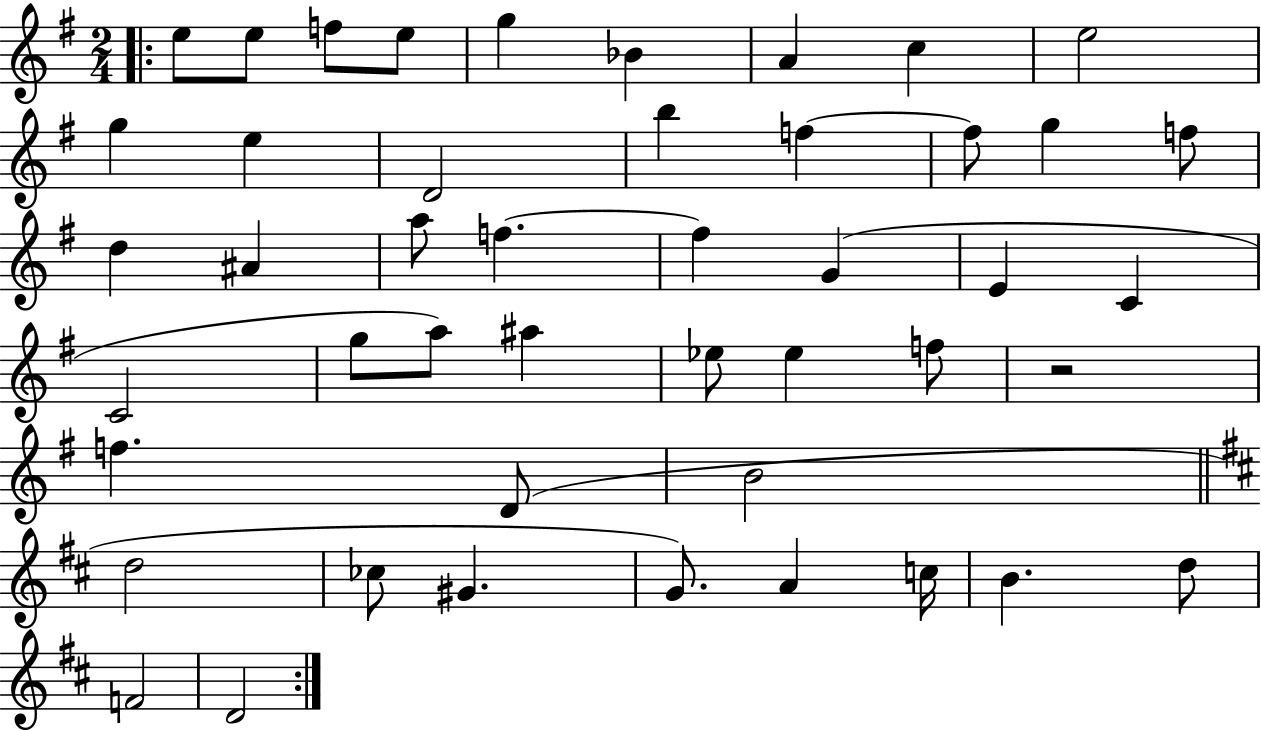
E5/e E5/e F5/e E5/e G5/q Bb4/q A4/q C5/q E5/h G5/q E5/q D4/h B5/q F5/q F5/e G5/q F5/e D5/q A#4/q A5/e F5/q. F5/q G4/q E4/q C4/q C4/h G5/e A5/e A#5/q Eb5/e Eb5/q F5/e R/h F5/q. D4/e B4/h D5/h Cb5/e G#4/q. G4/e. A4/q C5/s B4/q. D5/e F4/h D4/h